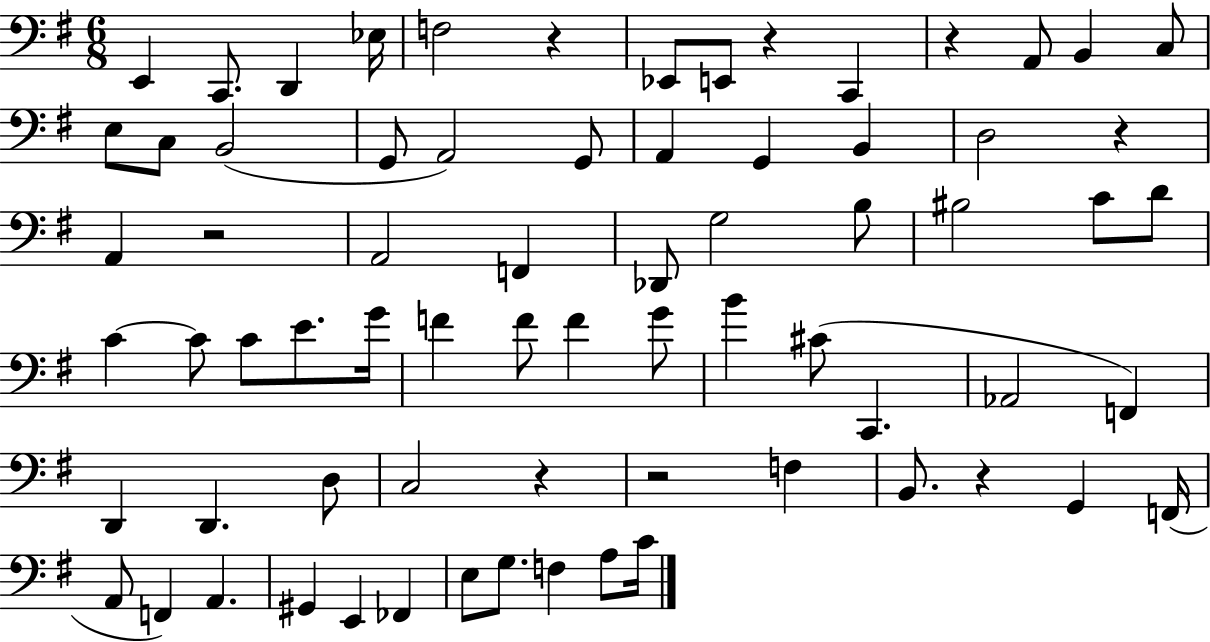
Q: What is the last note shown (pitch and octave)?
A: C4